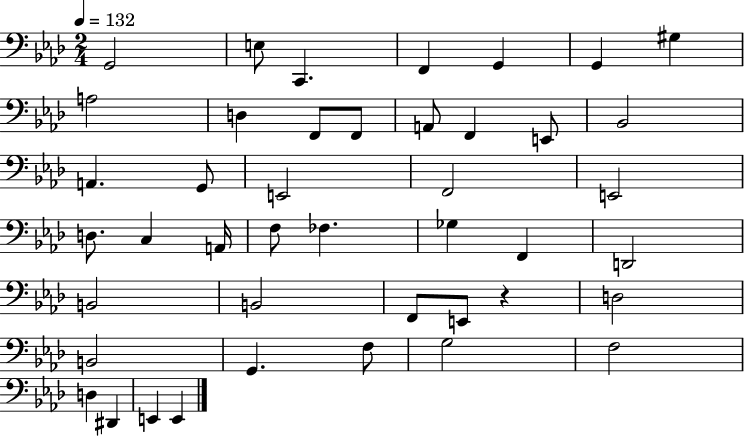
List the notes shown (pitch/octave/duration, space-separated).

G2/h E3/e C2/q. F2/q G2/q G2/q G#3/q A3/h D3/q F2/e F2/e A2/e F2/q E2/e Bb2/h A2/q. G2/e E2/h F2/h E2/h D3/e. C3/q A2/s F3/e Fb3/q. Gb3/q F2/q D2/h B2/h B2/h F2/e E2/e R/q D3/h B2/h G2/q. F3/e G3/h F3/h D3/q D#2/q E2/q E2/q